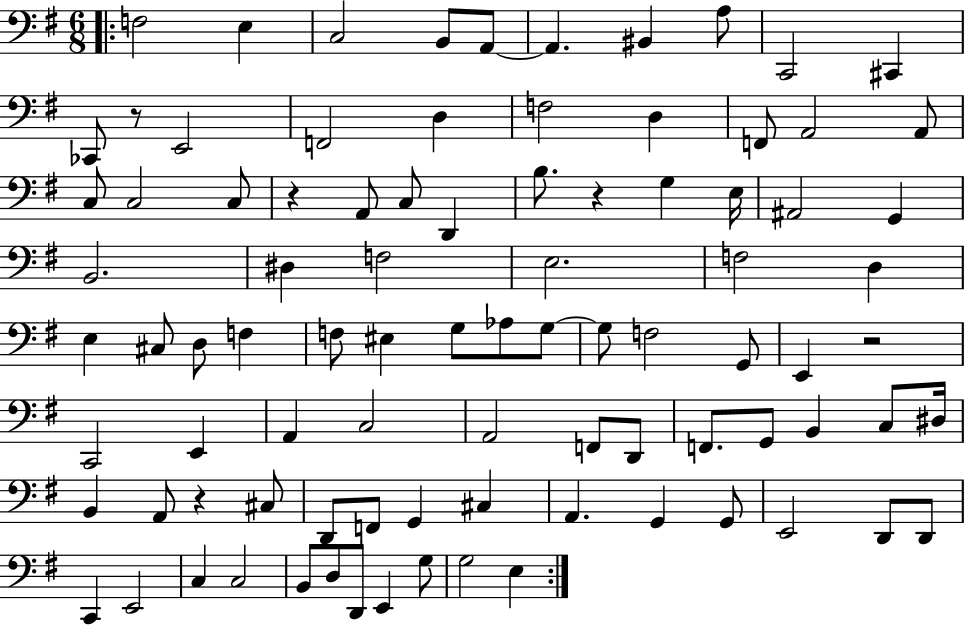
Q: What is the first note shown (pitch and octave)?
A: F3